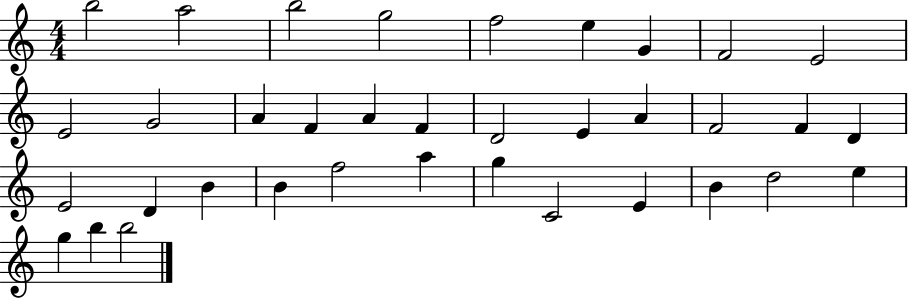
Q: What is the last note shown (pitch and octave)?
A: B5